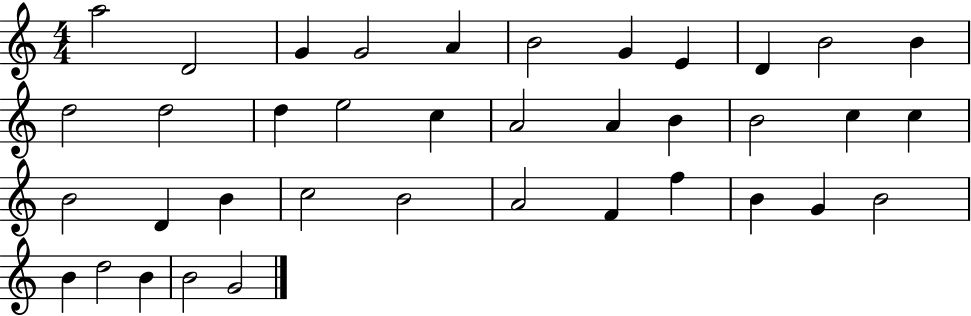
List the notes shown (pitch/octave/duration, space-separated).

A5/h D4/h G4/q G4/h A4/q B4/h G4/q E4/q D4/q B4/h B4/q D5/h D5/h D5/q E5/h C5/q A4/h A4/q B4/q B4/h C5/q C5/q B4/h D4/q B4/q C5/h B4/h A4/h F4/q F5/q B4/q G4/q B4/h B4/q D5/h B4/q B4/h G4/h